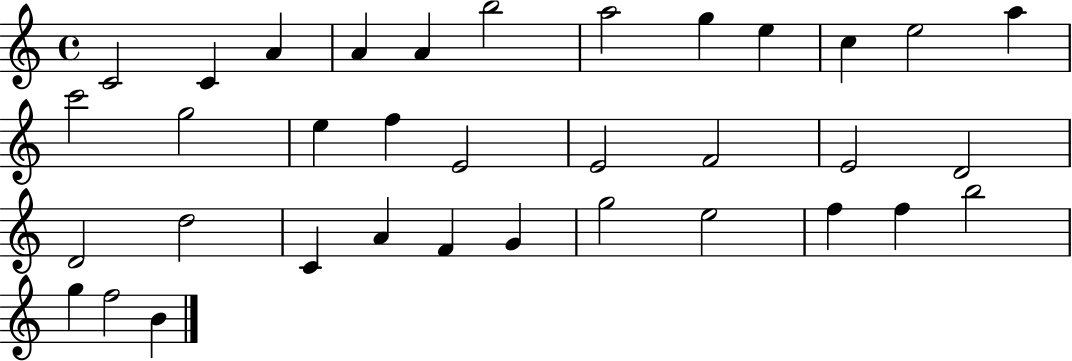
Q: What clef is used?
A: treble